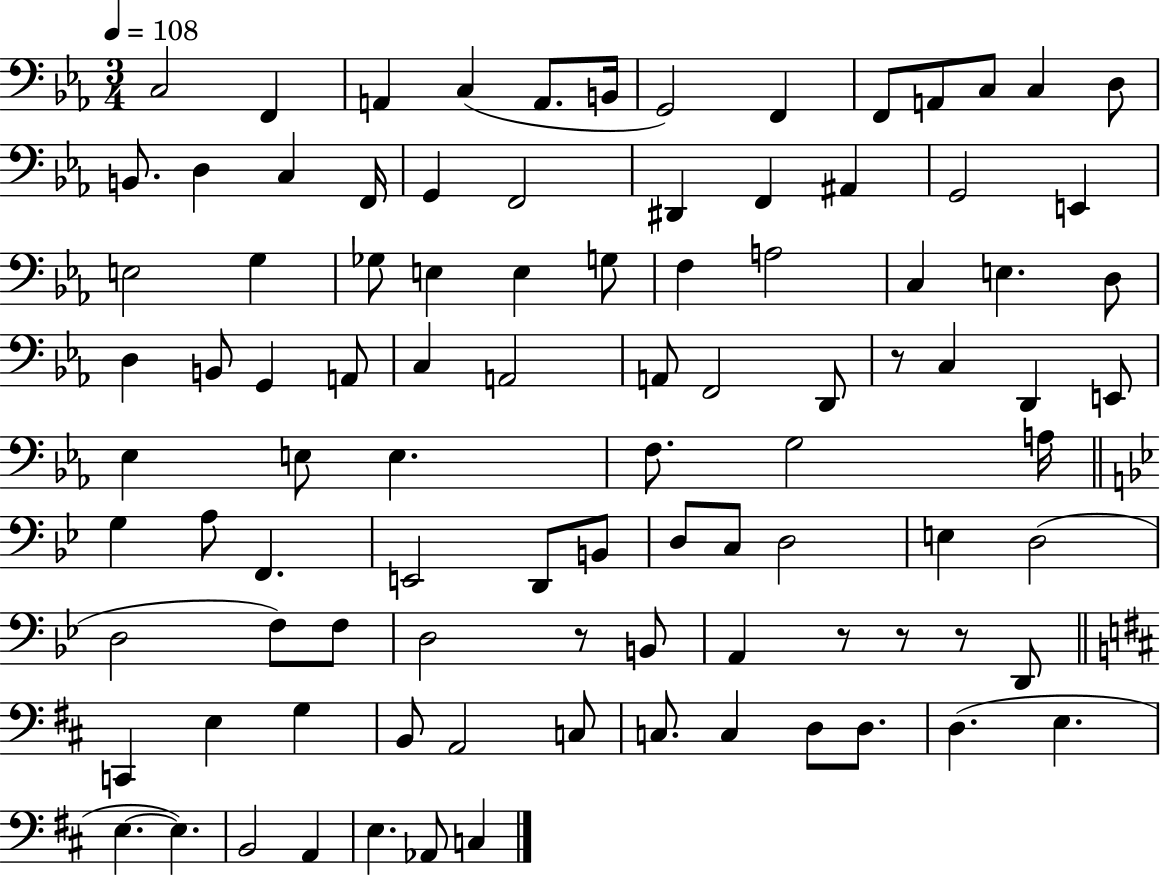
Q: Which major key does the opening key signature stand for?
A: Eb major